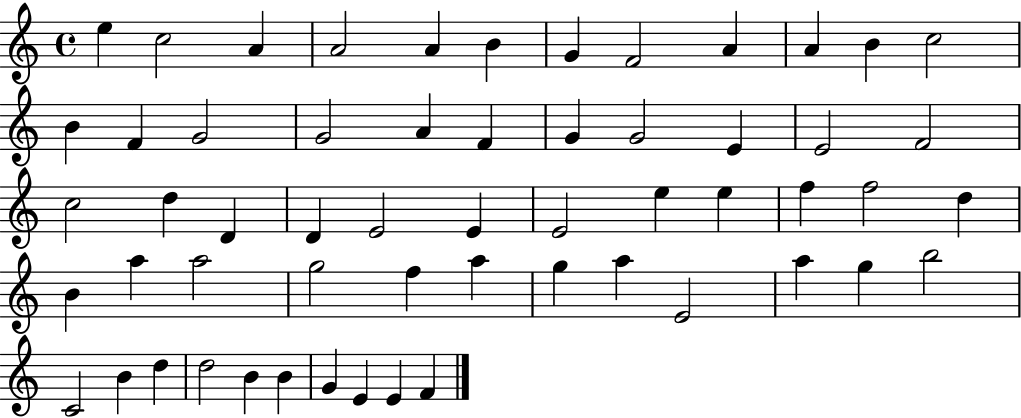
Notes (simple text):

E5/q C5/h A4/q A4/h A4/q B4/q G4/q F4/h A4/q A4/q B4/q C5/h B4/q F4/q G4/h G4/h A4/q F4/q G4/q G4/h E4/q E4/h F4/h C5/h D5/q D4/q D4/q E4/h E4/q E4/h E5/q E5/q F5/q F5/h D5/q B4/q A5/q A5/h G5/h F5/q A5/q G5/q A5/q E4/h A5/q G5/q B5/h C4/h B4/q D5/q D5/h B4/q B4/q G4/q E4/q E4/q F4/q